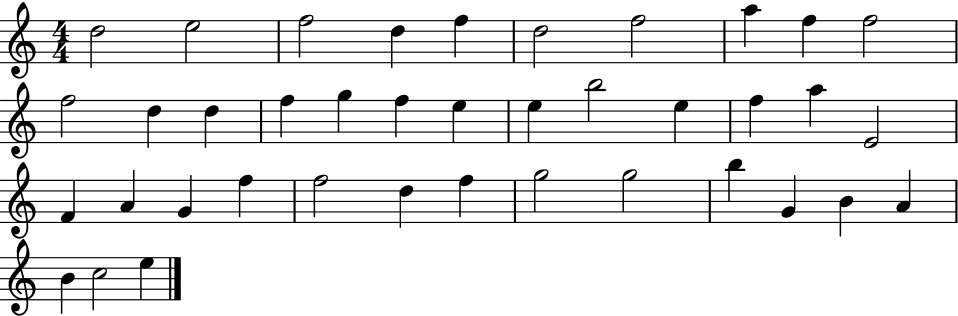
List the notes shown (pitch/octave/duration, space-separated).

D5/h E5/h F5/h D5/q F5/q D5/h F5/h A5/q F5/q F5/h F5/h D5/q D5/q F5/q G5/q F5/q E5/q E5/q B5/h E5/q F5/q A5/q E4/h F4/q A4/q G4/q F5/q F5/h D5/q F5/q G5/h G5/h B5/q G4/q B4/q A4/q B4/q C5/h E5/q